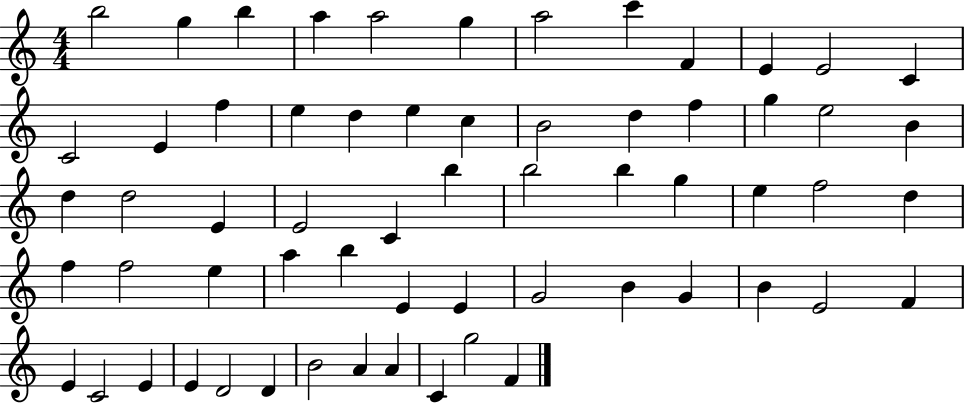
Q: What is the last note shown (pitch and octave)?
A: F4